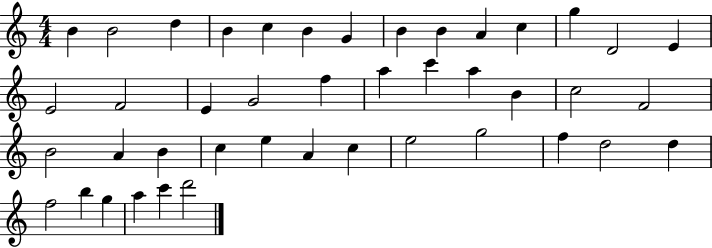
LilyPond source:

{
  \clef treble
  \numericTimeSignature
  \time 4/4
  \key c \major
  b'4 b'2 d''4 | b'4 c''4 b'4 g'4 | b'4 b'4 a'4 c''4 | g''4 d'2 e'4 | \break e'2 f'2 | e'4 g'2 f''4 | a''4 c'''4 a''4 b'4 | c''2 f'2 | \break b'2 a'4 b'4 | c''4 e''4 a'4 c''4 | e''2 g''2 | f''4 d''2 d''4 | \break f''2 b''4 g''4 | a''4 c'''4 d'''2 | \bar "|."
}